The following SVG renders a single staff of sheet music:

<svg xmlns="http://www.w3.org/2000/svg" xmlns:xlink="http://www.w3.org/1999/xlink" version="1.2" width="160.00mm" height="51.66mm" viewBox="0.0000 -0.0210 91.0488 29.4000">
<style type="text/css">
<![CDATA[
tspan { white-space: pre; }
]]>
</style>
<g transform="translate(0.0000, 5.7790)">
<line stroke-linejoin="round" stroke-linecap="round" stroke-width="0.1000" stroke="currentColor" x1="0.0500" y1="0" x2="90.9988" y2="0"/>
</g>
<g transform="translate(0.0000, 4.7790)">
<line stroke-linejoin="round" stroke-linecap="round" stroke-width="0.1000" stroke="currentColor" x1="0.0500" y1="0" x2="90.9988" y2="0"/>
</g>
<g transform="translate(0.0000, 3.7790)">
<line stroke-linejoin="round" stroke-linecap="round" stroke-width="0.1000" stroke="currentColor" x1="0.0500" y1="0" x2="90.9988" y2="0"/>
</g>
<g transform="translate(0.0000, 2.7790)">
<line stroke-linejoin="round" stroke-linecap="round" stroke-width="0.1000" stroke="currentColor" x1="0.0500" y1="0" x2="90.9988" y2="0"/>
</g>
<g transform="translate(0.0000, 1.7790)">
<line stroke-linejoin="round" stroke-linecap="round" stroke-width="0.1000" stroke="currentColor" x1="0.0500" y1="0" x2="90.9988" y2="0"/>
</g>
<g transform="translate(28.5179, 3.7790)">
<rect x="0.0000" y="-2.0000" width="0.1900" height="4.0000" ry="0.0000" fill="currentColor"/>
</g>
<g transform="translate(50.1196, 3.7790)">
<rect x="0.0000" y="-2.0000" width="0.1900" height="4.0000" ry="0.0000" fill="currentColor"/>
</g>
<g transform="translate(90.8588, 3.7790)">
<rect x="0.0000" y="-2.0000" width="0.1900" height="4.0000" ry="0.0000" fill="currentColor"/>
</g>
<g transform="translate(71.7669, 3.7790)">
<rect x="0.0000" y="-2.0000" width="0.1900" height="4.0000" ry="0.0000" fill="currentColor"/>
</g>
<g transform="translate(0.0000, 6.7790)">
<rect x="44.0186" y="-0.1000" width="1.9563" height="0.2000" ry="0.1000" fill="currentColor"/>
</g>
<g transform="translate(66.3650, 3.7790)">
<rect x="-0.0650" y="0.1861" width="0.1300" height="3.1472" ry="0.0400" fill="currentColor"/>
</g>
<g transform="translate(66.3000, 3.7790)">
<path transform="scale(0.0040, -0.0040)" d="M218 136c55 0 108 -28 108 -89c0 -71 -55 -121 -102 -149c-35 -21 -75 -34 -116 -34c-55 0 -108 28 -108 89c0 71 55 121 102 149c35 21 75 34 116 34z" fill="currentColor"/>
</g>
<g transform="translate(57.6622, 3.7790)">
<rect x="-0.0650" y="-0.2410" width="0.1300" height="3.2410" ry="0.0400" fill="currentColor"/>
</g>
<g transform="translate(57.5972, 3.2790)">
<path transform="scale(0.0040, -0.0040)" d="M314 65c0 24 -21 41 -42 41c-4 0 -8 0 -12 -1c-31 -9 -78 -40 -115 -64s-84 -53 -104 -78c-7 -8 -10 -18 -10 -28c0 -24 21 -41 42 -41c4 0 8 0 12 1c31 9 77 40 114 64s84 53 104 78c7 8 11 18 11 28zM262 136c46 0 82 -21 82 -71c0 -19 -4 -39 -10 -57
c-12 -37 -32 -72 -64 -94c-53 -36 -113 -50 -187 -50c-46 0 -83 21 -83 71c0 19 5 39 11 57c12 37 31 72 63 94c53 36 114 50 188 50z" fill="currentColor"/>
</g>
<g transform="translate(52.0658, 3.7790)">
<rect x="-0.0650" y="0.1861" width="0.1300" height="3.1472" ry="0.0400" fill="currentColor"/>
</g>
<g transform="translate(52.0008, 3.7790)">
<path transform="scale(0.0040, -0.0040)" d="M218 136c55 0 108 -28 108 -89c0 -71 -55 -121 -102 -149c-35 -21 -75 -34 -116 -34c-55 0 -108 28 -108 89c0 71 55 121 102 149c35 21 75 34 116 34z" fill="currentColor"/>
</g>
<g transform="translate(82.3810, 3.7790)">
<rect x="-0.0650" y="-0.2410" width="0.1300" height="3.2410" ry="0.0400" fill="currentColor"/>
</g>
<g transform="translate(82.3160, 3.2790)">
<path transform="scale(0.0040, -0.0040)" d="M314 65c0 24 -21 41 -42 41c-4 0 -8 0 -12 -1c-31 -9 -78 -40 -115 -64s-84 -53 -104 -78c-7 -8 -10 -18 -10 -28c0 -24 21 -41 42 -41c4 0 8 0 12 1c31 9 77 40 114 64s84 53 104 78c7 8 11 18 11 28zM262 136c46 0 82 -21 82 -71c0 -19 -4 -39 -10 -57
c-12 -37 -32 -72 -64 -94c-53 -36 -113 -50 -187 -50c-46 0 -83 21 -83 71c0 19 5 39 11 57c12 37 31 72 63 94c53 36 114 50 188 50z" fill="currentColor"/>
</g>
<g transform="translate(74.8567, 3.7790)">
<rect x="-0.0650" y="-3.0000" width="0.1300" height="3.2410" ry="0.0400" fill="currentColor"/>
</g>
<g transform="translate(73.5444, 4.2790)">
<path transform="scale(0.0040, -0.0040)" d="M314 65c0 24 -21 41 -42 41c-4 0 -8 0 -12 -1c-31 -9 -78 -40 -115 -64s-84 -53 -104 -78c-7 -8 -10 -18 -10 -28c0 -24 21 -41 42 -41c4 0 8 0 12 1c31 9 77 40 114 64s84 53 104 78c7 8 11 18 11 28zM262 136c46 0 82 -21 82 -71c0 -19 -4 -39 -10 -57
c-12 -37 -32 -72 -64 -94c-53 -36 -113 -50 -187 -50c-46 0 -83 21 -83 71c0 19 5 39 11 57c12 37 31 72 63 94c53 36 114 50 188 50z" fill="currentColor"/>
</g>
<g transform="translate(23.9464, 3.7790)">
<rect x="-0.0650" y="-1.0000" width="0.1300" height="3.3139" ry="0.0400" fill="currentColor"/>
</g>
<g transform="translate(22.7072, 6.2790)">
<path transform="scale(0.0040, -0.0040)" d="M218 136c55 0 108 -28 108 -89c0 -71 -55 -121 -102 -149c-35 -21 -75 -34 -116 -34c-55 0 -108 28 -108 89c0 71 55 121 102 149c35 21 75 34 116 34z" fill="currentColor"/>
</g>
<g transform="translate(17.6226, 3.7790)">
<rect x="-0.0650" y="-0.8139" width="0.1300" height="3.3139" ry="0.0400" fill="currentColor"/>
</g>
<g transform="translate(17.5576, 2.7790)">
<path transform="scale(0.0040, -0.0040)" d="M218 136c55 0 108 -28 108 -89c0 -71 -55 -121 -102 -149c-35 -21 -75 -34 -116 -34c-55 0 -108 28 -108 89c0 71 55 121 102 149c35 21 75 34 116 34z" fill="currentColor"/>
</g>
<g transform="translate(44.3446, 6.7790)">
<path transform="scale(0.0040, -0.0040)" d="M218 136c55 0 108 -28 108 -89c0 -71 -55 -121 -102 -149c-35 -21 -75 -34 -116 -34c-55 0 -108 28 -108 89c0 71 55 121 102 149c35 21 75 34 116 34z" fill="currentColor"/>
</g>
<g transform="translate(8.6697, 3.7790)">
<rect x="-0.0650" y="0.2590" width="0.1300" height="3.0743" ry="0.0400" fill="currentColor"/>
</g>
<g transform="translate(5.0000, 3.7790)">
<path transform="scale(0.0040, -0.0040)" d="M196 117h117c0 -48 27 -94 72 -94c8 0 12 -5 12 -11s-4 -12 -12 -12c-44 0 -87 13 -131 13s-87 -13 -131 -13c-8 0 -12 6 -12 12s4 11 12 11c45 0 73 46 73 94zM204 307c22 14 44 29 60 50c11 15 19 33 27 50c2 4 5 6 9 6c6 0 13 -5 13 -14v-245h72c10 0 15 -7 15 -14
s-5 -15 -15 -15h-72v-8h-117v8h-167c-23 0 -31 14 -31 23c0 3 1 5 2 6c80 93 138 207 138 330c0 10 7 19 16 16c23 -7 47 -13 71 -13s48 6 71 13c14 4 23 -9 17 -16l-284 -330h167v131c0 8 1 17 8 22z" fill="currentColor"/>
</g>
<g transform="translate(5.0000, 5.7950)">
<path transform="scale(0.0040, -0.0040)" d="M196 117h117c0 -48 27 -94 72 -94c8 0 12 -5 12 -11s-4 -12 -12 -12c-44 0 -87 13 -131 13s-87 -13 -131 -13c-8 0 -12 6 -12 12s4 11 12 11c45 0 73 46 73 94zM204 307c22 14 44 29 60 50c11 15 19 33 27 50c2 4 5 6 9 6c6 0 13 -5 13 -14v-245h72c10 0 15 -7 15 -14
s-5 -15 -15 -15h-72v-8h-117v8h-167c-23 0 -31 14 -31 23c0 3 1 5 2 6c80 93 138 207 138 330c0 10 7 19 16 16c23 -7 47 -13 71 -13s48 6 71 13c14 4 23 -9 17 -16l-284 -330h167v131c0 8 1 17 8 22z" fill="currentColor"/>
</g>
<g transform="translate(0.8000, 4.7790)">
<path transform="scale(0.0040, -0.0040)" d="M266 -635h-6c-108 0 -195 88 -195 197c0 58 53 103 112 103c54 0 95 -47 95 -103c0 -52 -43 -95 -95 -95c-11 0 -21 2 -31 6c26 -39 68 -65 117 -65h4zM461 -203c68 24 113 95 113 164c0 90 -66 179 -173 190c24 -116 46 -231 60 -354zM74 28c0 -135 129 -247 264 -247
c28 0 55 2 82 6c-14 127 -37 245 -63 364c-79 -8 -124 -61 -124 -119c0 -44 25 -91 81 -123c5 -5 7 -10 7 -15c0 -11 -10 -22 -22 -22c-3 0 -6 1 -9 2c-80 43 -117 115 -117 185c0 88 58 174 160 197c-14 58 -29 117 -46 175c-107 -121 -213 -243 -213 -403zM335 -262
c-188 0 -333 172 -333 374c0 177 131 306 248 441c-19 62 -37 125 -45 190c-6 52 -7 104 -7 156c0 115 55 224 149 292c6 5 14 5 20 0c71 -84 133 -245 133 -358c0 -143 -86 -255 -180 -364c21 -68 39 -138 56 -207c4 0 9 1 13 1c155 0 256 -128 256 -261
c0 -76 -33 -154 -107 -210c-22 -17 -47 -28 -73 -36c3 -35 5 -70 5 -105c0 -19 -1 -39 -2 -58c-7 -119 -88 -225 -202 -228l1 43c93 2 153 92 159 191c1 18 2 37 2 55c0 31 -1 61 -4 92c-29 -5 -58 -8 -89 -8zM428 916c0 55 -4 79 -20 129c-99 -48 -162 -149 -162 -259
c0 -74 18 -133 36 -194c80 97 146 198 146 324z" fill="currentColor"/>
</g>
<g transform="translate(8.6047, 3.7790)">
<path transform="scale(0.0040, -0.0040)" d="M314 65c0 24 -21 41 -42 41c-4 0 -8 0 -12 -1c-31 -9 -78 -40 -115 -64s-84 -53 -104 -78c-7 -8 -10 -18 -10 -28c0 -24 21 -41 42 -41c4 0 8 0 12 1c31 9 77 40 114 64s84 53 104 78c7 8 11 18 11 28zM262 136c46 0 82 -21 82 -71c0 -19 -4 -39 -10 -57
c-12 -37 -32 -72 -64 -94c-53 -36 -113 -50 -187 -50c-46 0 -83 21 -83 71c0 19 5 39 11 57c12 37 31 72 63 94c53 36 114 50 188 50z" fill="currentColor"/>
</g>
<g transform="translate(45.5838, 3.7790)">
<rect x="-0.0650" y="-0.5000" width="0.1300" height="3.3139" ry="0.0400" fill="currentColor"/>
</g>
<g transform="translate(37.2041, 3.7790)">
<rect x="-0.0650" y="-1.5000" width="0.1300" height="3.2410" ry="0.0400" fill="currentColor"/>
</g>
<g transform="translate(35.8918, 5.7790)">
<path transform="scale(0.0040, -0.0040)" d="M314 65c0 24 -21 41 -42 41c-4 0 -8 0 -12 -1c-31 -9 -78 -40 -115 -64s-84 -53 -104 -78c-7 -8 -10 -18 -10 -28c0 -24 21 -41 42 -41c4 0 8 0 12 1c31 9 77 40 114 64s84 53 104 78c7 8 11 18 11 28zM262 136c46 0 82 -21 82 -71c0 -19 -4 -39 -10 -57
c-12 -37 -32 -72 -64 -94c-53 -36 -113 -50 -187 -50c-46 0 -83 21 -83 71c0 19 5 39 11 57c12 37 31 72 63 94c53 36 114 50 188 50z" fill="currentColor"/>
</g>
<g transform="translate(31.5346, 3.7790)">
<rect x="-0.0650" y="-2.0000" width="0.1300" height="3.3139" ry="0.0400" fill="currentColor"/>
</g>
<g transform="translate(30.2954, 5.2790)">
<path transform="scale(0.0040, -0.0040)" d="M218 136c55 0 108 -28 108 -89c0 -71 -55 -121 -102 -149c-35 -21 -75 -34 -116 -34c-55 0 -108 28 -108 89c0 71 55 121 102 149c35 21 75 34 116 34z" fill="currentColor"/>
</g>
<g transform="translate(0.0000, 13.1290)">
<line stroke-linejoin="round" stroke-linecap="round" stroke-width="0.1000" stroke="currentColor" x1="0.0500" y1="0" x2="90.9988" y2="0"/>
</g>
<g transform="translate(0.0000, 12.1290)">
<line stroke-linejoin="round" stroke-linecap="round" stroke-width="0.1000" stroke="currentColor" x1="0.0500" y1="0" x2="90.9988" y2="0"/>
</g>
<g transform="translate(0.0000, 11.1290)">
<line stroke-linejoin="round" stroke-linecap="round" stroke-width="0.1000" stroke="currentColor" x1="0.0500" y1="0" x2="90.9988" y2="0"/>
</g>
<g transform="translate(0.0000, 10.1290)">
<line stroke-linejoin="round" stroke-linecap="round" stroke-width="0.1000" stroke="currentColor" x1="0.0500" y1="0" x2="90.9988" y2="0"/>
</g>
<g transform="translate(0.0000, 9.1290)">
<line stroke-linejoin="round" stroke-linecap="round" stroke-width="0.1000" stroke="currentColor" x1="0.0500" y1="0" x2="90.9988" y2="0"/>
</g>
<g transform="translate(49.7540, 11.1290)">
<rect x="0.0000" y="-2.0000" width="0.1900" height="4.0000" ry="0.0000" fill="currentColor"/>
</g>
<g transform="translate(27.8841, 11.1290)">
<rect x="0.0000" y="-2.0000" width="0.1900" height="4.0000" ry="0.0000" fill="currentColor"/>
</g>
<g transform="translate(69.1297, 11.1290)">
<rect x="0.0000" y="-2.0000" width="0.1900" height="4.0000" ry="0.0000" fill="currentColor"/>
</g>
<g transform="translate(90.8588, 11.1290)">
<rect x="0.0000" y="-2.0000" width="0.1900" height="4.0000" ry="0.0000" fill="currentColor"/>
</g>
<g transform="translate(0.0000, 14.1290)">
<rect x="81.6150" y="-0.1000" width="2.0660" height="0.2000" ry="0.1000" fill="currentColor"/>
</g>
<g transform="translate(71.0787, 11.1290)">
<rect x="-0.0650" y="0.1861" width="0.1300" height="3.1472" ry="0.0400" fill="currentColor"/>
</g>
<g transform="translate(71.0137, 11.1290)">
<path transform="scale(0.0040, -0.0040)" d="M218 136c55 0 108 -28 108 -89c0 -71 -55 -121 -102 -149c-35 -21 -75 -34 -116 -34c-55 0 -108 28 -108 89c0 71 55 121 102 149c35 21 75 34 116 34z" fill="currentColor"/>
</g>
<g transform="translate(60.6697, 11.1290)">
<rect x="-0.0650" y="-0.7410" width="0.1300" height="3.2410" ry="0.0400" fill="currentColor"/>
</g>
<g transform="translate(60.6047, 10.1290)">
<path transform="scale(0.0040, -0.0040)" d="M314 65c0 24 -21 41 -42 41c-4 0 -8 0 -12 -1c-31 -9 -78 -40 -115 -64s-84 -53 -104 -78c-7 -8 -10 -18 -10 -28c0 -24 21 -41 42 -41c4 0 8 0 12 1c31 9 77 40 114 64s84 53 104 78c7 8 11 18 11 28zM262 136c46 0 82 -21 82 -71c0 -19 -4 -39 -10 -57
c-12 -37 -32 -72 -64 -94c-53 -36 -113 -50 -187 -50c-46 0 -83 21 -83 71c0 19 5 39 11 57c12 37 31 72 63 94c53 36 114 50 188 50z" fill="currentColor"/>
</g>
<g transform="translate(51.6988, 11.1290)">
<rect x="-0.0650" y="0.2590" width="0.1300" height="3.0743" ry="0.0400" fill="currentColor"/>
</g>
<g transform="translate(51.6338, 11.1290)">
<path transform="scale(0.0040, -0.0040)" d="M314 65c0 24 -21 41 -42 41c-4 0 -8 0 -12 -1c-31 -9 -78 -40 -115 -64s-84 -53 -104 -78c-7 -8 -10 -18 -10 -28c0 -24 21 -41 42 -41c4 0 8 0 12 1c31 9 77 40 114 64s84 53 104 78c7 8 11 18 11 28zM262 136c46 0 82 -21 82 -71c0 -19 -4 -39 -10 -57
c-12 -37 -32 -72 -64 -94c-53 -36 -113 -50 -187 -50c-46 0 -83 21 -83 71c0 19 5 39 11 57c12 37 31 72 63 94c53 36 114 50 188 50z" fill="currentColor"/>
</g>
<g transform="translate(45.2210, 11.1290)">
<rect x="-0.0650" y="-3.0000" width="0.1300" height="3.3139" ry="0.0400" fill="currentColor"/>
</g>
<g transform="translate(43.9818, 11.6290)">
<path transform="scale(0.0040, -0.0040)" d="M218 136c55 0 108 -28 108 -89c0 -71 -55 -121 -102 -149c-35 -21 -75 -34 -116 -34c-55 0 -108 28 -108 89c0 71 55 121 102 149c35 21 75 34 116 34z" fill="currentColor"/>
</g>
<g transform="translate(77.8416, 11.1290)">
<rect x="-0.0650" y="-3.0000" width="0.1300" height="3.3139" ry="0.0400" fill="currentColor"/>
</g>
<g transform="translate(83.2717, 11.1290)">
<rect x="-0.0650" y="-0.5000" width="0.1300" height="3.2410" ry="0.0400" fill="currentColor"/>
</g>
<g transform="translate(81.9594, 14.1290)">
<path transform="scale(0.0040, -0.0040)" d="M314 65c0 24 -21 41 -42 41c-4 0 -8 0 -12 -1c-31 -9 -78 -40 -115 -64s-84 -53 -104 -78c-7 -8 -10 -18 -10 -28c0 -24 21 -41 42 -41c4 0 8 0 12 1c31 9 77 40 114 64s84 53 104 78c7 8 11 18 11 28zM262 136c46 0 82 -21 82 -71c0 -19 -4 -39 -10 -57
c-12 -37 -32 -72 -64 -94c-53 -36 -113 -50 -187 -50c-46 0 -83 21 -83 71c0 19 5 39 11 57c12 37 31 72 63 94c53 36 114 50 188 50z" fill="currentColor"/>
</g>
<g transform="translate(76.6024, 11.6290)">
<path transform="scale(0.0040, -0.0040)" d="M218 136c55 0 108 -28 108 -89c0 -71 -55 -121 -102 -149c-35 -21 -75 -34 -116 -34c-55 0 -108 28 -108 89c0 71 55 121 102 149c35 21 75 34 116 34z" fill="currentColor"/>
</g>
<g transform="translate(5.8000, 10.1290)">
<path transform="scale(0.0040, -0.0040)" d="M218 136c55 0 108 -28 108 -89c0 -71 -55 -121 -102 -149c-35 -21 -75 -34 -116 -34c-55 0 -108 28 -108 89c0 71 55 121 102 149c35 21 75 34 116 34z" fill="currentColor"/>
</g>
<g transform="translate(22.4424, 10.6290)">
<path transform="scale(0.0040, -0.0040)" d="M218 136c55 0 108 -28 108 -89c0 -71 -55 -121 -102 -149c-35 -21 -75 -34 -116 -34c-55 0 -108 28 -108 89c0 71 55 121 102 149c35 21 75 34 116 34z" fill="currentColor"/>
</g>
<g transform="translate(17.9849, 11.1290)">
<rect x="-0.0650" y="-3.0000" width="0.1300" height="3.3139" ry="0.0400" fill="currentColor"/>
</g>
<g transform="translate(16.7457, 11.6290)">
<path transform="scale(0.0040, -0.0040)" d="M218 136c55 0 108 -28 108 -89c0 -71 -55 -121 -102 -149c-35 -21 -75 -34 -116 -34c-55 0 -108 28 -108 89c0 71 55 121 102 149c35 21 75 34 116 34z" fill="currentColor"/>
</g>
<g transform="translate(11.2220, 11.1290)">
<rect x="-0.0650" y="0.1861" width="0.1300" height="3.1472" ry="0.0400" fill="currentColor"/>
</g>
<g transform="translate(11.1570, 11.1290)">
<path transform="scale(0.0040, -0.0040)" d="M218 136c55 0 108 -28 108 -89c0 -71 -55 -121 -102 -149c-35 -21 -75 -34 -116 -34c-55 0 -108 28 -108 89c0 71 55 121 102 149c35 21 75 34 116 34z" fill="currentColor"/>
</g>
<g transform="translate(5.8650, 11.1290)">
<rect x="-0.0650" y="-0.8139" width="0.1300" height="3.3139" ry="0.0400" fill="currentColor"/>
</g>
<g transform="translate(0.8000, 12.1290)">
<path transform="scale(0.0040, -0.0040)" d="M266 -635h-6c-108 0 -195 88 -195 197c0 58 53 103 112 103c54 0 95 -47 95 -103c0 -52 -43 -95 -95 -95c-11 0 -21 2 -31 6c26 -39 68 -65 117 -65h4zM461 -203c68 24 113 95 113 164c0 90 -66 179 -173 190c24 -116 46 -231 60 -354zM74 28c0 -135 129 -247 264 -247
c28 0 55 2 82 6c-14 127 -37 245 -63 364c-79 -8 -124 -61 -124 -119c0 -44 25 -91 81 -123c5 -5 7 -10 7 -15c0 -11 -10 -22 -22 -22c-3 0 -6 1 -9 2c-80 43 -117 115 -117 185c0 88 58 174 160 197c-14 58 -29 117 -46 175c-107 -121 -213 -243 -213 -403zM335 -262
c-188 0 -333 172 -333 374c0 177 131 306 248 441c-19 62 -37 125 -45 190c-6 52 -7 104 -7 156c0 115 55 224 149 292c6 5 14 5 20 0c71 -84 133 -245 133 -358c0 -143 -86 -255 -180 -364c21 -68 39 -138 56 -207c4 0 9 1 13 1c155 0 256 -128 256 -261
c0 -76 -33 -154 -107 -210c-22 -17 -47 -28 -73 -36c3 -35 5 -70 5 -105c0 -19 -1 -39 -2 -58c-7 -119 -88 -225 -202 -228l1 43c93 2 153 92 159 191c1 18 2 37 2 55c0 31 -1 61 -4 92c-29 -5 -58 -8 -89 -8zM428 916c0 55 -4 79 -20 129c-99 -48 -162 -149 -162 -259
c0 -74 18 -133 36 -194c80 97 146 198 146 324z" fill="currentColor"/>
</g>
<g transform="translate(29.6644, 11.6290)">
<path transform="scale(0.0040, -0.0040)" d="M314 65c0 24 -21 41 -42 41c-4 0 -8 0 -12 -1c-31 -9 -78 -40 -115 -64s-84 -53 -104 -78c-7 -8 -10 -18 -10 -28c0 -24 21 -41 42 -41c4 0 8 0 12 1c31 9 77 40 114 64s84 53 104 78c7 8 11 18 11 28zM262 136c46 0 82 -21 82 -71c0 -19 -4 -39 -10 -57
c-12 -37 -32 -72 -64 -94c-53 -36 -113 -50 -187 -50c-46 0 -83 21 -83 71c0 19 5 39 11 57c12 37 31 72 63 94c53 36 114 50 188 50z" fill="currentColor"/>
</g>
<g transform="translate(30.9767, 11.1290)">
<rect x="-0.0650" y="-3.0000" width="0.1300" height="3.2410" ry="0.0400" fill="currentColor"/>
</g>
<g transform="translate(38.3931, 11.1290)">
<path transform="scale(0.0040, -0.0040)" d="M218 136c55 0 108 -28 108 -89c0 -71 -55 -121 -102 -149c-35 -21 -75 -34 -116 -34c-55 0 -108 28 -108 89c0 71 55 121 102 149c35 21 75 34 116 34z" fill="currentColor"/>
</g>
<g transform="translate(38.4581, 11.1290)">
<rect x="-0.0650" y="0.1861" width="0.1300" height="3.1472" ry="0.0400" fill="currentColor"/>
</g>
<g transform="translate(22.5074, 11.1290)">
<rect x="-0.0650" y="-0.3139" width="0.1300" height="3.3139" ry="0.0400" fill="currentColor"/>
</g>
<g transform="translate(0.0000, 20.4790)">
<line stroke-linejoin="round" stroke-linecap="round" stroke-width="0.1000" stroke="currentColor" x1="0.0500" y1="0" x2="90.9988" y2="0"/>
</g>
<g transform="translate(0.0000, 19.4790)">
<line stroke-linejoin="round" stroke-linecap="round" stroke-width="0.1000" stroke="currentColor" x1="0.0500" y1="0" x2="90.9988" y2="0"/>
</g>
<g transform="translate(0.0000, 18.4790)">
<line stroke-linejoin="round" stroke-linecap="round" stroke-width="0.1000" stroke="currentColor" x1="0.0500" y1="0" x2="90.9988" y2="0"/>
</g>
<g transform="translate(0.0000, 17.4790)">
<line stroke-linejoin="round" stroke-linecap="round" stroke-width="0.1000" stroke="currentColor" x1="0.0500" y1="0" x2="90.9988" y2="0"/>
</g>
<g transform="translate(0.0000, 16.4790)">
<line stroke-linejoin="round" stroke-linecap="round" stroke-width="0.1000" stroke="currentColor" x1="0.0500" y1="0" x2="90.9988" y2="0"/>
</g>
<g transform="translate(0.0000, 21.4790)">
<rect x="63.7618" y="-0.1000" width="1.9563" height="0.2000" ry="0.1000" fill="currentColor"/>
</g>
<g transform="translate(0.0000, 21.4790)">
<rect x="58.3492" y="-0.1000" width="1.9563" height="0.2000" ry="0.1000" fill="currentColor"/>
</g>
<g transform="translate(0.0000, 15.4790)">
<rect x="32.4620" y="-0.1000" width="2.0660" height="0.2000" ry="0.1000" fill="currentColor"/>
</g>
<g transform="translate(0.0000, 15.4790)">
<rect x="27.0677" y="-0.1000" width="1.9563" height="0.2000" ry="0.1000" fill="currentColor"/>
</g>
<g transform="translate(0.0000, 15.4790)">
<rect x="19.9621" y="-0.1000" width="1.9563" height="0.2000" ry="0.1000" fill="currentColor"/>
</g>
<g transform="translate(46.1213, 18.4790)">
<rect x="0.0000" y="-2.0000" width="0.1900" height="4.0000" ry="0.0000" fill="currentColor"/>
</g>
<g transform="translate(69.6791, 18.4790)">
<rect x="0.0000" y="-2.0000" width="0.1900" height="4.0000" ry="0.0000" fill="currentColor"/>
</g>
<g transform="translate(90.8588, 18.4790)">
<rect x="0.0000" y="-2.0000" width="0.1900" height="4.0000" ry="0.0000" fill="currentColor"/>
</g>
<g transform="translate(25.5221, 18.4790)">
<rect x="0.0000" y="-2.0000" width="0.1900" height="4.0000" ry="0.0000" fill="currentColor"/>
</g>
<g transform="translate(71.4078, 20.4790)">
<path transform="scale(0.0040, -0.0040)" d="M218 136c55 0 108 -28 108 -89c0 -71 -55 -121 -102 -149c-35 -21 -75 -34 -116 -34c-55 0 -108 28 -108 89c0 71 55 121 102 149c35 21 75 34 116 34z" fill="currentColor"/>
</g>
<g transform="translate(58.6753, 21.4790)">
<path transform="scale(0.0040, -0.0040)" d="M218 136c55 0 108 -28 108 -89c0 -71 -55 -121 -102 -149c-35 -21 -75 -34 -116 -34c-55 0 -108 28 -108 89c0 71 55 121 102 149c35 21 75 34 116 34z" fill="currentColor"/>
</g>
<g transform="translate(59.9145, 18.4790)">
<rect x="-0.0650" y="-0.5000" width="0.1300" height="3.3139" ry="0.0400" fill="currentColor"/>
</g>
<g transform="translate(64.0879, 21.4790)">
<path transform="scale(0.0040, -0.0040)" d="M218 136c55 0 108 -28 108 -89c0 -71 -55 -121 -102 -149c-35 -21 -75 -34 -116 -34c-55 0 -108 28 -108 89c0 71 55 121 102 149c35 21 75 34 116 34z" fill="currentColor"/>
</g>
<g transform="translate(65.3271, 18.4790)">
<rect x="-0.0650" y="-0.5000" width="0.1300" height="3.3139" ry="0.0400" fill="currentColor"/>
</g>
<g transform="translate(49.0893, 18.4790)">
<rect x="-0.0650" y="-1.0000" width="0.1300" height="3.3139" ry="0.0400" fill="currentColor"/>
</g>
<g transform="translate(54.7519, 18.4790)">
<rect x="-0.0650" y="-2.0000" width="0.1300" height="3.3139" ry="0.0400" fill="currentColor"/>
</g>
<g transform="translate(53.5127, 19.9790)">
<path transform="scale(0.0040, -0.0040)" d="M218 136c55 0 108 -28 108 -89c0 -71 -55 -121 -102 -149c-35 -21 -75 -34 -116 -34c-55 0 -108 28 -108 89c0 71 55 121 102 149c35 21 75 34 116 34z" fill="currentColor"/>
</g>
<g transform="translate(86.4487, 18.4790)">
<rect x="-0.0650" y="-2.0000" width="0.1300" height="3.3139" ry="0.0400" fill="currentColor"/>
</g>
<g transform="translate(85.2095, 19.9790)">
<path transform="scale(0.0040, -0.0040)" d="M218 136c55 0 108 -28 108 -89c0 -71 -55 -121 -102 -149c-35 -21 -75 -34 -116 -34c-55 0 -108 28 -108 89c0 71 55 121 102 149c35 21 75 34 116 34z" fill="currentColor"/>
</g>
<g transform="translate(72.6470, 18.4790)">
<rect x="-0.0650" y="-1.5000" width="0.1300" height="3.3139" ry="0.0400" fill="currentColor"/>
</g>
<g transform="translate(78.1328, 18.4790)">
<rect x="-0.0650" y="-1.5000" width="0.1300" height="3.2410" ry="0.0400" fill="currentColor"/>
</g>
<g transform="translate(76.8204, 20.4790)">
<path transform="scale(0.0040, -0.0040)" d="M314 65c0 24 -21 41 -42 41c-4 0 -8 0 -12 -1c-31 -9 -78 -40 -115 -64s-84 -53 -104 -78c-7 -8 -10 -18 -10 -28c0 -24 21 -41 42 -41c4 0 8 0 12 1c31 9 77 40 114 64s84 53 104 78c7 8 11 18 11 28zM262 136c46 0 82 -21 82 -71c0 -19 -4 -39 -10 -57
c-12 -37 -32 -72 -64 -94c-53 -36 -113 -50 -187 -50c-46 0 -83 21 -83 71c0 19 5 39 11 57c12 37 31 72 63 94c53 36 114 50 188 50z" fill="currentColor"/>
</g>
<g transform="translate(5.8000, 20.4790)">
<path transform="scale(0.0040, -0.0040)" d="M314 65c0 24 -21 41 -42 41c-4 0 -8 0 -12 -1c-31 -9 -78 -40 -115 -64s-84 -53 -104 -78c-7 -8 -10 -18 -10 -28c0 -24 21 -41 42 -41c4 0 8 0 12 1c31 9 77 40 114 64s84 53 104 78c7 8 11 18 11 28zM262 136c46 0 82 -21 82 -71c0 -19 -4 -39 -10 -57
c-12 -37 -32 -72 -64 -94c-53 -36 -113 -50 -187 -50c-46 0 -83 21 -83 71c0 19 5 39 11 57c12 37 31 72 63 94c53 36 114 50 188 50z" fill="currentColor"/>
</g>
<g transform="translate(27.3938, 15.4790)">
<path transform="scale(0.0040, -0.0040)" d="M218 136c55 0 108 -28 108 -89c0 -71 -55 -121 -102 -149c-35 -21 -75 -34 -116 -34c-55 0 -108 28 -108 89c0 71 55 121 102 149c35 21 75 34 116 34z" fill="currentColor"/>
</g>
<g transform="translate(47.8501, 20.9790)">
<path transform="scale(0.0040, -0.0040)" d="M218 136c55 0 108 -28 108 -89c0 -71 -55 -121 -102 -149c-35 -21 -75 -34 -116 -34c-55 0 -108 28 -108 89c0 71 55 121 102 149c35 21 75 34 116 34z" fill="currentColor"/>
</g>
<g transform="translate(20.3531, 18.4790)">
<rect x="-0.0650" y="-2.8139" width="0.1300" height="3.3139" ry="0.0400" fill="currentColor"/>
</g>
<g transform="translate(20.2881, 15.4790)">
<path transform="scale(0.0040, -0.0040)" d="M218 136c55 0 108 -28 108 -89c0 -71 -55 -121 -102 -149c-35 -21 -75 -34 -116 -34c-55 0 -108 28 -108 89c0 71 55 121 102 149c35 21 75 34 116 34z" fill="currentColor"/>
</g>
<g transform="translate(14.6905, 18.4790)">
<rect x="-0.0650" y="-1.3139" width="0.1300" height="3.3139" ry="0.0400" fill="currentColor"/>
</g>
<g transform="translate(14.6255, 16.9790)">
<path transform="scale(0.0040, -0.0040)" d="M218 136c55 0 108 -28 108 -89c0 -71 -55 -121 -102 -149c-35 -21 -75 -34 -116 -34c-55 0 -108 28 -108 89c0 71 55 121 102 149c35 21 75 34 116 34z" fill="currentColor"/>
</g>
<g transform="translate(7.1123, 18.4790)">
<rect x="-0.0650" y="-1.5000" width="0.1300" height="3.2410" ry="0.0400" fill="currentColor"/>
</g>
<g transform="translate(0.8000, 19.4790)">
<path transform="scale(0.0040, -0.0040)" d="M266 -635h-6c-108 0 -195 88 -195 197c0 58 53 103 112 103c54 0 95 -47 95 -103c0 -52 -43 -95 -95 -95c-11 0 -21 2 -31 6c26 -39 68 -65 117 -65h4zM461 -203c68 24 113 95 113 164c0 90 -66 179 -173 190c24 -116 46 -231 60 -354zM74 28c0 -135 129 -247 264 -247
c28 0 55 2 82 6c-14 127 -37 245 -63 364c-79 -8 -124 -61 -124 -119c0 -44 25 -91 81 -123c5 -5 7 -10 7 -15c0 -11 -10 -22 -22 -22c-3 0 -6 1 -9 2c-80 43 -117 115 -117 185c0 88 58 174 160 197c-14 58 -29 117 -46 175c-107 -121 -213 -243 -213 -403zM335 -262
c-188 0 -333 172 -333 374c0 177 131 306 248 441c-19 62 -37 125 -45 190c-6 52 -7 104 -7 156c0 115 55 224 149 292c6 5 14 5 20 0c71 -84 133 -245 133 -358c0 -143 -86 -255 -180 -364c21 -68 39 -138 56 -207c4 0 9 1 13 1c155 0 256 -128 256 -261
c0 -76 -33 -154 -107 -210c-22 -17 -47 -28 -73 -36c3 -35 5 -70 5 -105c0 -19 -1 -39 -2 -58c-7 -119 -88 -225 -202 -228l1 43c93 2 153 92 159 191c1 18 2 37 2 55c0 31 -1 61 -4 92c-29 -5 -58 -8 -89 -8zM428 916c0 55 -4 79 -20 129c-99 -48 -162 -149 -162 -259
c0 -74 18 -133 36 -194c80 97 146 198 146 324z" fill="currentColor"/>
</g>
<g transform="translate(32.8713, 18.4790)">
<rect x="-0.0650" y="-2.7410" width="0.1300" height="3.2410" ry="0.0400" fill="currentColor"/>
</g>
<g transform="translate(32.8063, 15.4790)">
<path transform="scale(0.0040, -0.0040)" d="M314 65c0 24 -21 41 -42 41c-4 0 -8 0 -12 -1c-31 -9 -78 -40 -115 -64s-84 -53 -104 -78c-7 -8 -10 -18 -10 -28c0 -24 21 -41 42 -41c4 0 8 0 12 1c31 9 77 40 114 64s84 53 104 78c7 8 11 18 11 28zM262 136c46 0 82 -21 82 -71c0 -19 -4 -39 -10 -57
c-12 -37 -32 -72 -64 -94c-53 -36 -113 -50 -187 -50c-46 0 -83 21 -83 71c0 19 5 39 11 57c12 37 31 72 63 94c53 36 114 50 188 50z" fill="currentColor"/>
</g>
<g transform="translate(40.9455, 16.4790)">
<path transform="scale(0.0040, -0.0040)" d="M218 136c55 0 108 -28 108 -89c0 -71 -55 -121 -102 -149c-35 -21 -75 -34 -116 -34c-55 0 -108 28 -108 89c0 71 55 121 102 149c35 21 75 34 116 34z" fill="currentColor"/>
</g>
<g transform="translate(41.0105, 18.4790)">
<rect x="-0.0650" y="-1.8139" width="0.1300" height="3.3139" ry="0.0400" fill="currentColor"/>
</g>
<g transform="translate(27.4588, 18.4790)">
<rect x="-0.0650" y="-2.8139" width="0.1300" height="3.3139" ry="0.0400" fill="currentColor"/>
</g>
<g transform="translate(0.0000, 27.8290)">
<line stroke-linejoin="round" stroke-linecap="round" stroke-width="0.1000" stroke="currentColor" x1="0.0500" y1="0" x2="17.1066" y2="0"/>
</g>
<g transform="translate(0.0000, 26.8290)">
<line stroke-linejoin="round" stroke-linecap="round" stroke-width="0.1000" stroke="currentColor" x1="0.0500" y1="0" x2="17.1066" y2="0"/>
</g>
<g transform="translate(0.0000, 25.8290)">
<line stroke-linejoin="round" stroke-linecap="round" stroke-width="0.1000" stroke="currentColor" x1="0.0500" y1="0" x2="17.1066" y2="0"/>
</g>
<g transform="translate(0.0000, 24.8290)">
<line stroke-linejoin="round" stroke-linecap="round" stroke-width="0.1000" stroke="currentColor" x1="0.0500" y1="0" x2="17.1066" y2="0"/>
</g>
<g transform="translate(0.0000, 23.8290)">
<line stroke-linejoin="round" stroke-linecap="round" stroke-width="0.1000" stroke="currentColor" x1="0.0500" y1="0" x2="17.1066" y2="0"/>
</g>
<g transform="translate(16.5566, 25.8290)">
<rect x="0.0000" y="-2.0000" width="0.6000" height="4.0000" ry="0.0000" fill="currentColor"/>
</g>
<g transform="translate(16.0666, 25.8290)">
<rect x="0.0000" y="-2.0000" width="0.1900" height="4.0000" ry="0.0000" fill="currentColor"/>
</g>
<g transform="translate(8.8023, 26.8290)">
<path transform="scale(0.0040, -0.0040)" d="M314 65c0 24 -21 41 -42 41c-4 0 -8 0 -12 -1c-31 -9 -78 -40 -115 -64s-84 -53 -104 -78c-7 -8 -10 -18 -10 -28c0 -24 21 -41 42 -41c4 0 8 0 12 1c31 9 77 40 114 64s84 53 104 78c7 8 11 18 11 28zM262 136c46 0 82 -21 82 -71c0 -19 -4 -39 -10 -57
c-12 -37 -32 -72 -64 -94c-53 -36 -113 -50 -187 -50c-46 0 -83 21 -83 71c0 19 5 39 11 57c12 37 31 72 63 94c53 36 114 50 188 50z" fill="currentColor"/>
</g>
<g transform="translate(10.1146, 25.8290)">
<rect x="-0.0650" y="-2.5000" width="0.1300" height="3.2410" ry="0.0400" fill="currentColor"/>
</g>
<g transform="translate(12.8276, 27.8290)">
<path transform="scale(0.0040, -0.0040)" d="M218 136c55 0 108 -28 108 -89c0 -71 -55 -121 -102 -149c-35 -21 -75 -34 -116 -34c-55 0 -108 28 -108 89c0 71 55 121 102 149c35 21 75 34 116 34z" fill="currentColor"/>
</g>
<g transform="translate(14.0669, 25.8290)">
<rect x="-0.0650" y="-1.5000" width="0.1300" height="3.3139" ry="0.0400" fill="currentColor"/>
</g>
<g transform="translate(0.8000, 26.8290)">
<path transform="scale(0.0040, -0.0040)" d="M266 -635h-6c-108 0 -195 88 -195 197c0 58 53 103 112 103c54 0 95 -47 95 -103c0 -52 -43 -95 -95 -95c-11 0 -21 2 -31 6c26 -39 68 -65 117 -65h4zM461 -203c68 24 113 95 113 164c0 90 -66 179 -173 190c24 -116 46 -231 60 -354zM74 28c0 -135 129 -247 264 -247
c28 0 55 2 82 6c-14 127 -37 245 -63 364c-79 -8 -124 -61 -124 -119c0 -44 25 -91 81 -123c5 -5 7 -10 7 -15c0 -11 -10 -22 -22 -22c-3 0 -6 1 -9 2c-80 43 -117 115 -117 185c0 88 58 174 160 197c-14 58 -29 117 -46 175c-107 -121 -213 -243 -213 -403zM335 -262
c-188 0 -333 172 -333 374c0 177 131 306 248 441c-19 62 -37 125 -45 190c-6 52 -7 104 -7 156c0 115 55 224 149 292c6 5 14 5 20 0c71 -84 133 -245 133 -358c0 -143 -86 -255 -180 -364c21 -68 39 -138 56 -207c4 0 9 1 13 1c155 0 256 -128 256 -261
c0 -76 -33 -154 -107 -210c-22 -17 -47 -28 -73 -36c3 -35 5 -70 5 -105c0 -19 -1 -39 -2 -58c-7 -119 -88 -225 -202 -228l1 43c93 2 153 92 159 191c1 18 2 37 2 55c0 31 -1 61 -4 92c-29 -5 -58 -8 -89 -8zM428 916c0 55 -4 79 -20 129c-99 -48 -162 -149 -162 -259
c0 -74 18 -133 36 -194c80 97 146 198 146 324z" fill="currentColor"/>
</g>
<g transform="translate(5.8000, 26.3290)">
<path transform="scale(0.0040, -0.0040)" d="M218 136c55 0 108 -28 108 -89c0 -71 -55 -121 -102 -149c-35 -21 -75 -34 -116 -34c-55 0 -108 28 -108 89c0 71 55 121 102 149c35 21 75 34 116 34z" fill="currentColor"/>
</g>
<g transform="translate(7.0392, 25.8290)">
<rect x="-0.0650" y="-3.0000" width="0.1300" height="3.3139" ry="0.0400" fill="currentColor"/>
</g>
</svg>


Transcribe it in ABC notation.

X:1
T:
M:4/4
L:1/8
K:C
B4 d2 D2 | F2 E4 C2 | B2 c4 B2 | A4 c4 |
d2 B2 A2 c2 | A4 B2 A2 | B4 d4 | B2 A2 C4 |
E4 e2 a2 | a2 a4 f2 | D2 F2 C2 C2 | E2 E4 F2 |
A2 G4 E2 |]